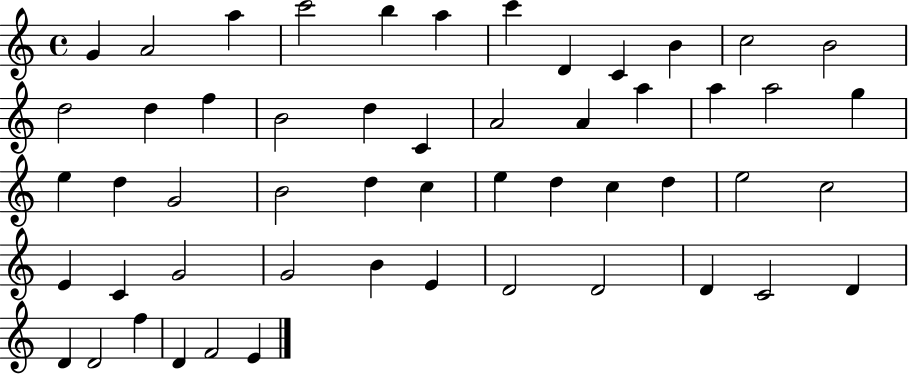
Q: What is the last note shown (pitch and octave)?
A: E4